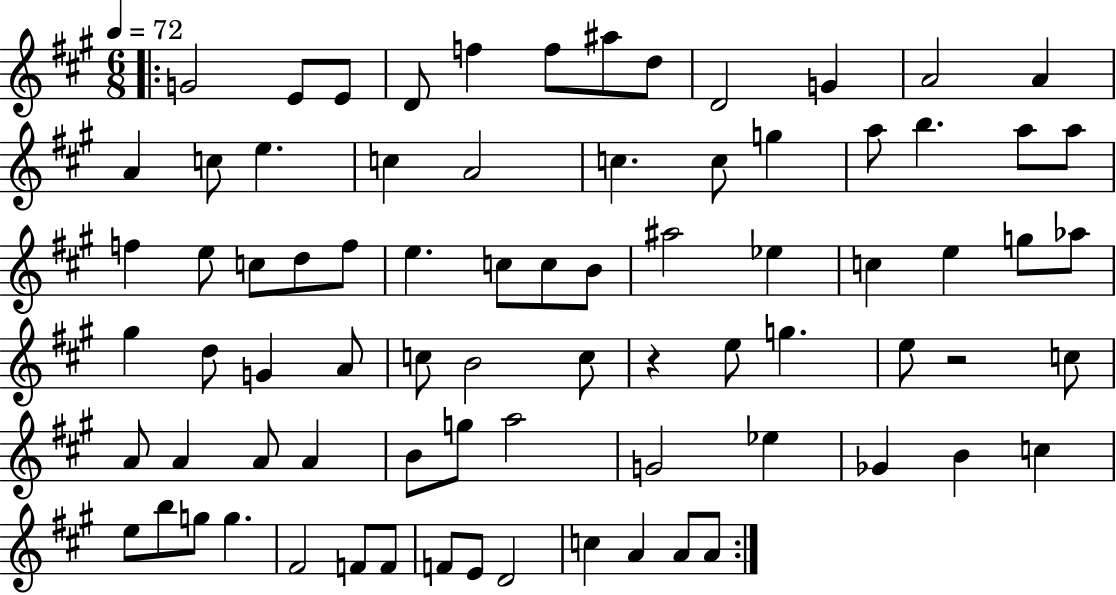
{
  \clef treble
  \numericTimeSignature
  \time 6/8
  \key a \major
  \tempo 4 = 72
  \repeat volta 2 { \bar ".|:" g'2 e'8 e'8 | d'8 f''4 f''8 ais''8 d''8 | d'2 g'4 | a'2 a'4 | \break a'4 c''8 e''4. | c''4 a'2 | c''4. c''8 g''4 | a''8 b''4. a''8 a''8 | \break f''4 e''8 c''8 d''8 f''8 | e''4. c''8 c''8 b'8 | ais''2 ees''4 | c''4 e''4 g''8 aes''8 | \break gis''4 d''8 g'4 a'8 | c''8 b'2 c''8 | r4 e''8 g''4. | e''8 r2 c''8 | \break a'8 a'4 a'8 a'4 | b'8 g''8 a''2 | g'2 ees''4 | ges'4 b'4 c''4 | \break e''8 b''8 g''8 g''4. | fis'2 f'8 f'8 | f'8 e'8 d'2 | c''4 a'4 a'8 a'8 | \break }
}